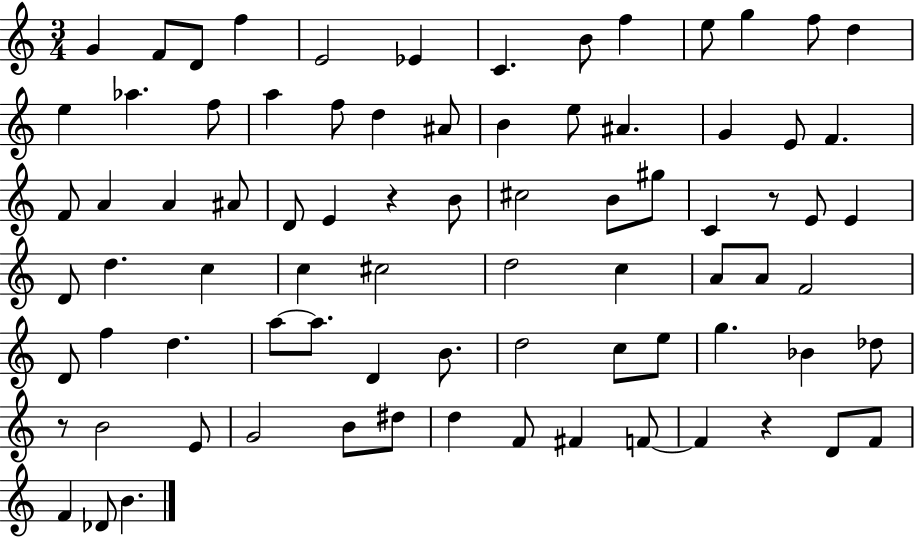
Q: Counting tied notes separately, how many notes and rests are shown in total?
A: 81